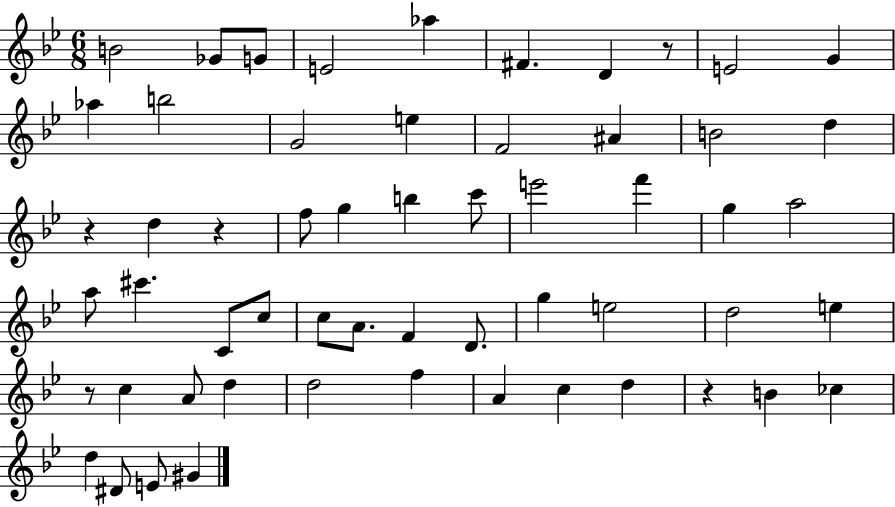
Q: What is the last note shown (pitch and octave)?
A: G#4